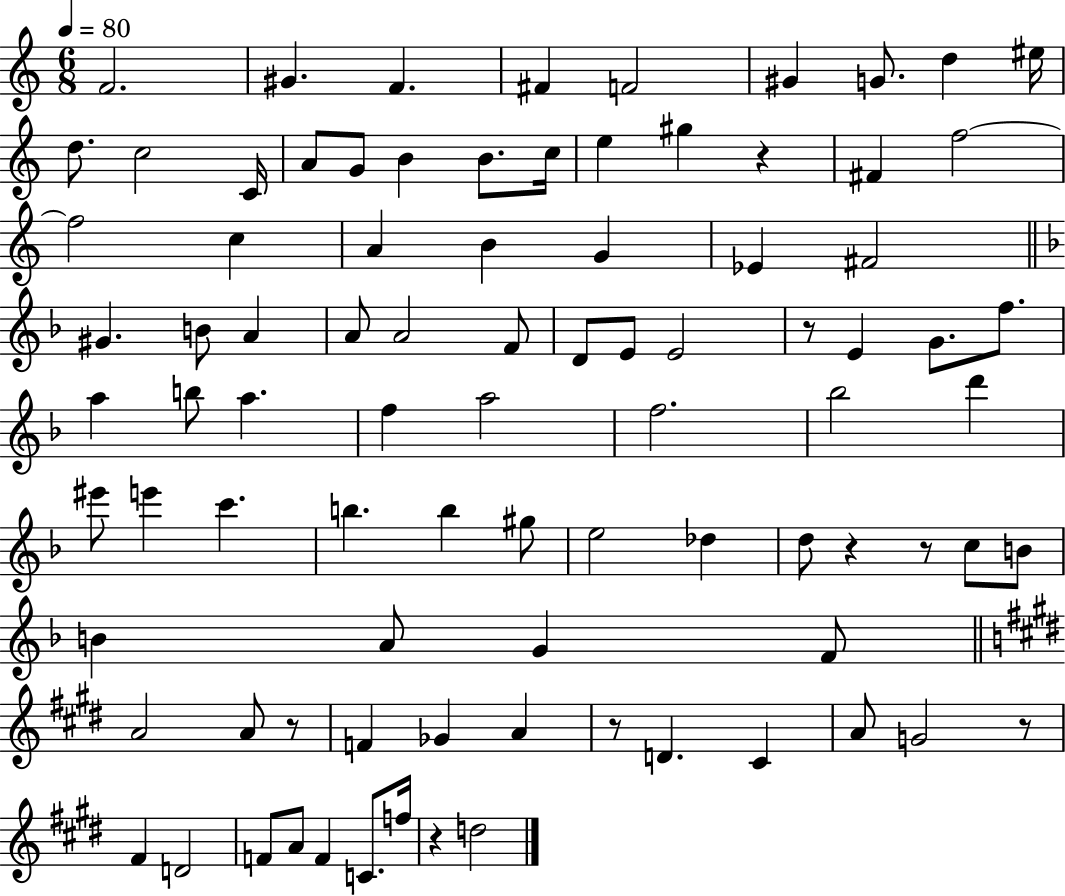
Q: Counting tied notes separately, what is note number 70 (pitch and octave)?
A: C#4